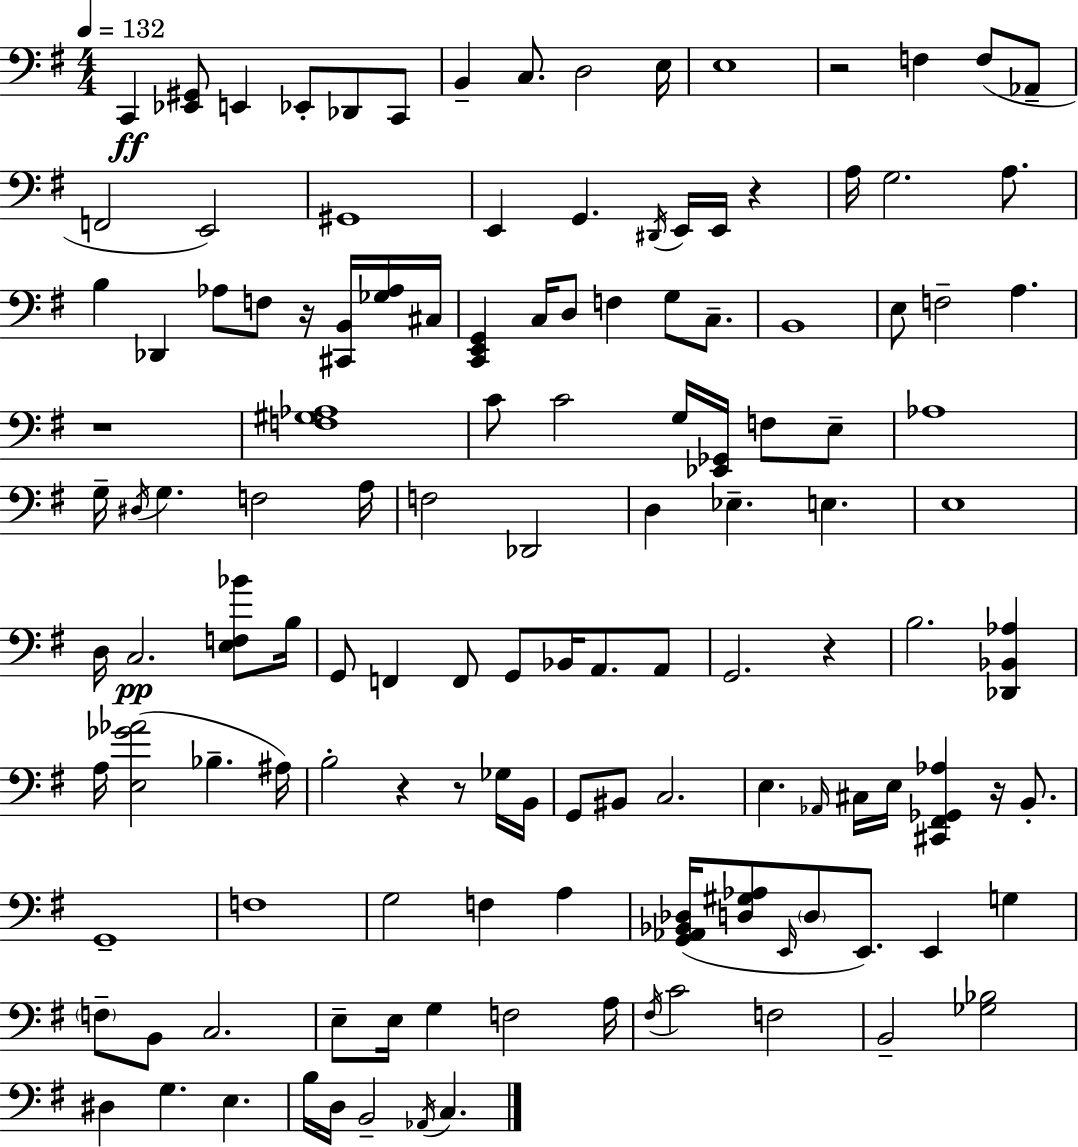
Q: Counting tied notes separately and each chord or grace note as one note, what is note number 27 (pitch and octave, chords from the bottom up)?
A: Db2